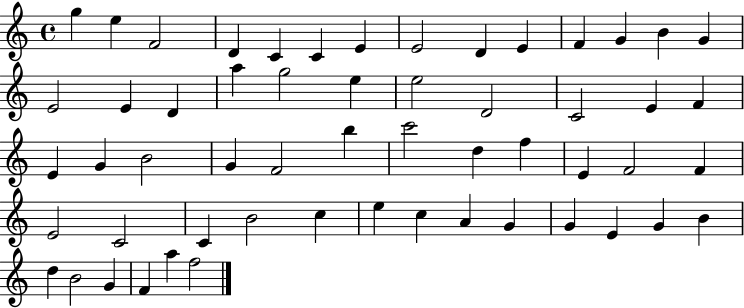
{
  \clef treble
  \time 4/4
  \defaultTimeSignature
  \key c \major
  g''4 e''4 f'2 | d'4 c'4 c'4 e'4 | e'2 d'4 e'4 | f'4 g'4 b'4 g'4 | \break e'2 e'4 d'4 | a''4 g''2 e''4 | e''2 d'2 | c'2 e'4 f'4 | \break e'4 g'4 b'2 | g'4 f'2 b''4 | c'''2 d''4 f''4 | e'4 f'2 f'4 | \break e'2 c'2 | c'4 b'2 c''4 | e''4 c''4 a'4 g'4 | g'4 e'4 g'4 b'4 | \break d''4 b'2 g'4 | f'4 a''4 f''2 | \bar "|."
}